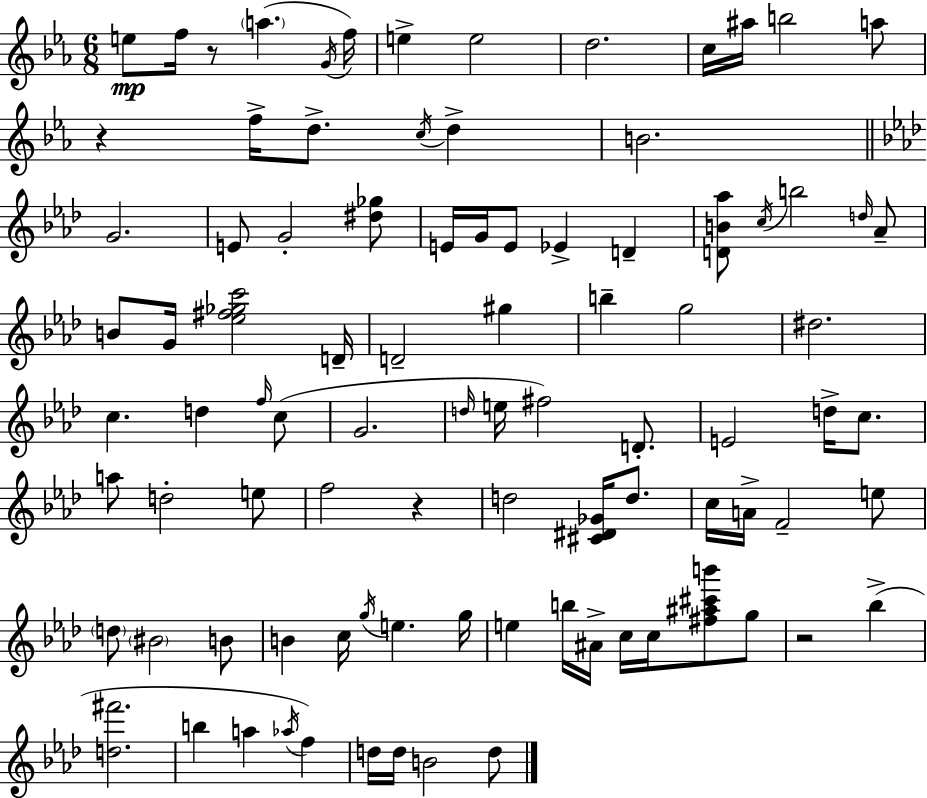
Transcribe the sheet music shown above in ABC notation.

X:1
T:
M:6/8
L:1/8
K:Eb
!mp!=e f/2 z (=a3 {/G/2} f/2) | !accent!=e2 =e4 | d6 | c/2 ^a/2 =b4 =a |
z2 !accent!f/2 !accent!d3/2 {/c/2} !accent!d2 | =B6 ||
K:Fm
G6 | =E .G4 [^d_g] | =E/2 G/2 =E !accent!_E2 !tenuto!=D2 | [=D=Ba] {/c/2} =b4 {=d/2} !tenuto!A |
=B G/2 [e^f_gc']4 !tenuto!=D/2 | !tenuto!=D4 ^g2 | !tenuto!=b2 g4 | ^d6 |
c3 =d2 {f/2} (c | G6 | {=d/2} =e/2 ^f4) .=D3/2 | =E4 !accent!=d/2 c3/2 |
=a .=d4 =e | f4 z2 | =d4 [^C^D_G]/2 =d3/2 | c/2 !accent!=A/2 !tenuto!F4 =e |
=d ^B4 =B | =B2 c/2 {/g/2} =e3 g/2 | =e2 =b/2 !accent!^A/2 c/2 c/2 [^f^a^c'=b'] g | z4 (!accent!b2 |
[=d^f']6 | =b2 =a2 {/_a/2} f2) | =d/2 =d/2 =B4 =d |]